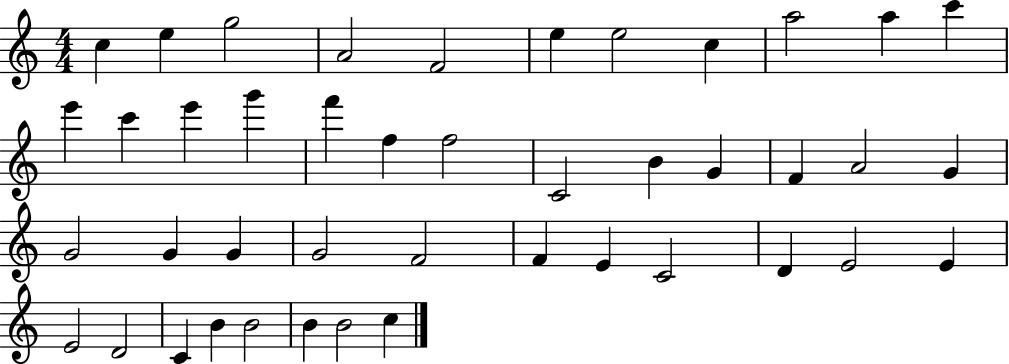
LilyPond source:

{
  \clef treble
  \numericTimeSignature
  \time 4/4
  \key c \major
  c''4 e''4 g''2 | a'2 f'2 | e''4 e''2 c''4 | a''2 a''4 c'''4 | \break e'''4 c'''4 e'''4 g'''4 | f'''4 f''4 f''2 | c'2 b'4 g'4 | f'4 a'2 g'4 | \break g'2 g'4 g'4 | g'2 f'2 | f'4 e'4 c'2 | d'4 e'2 e'4 | \break e'2 d'2 | c'4 b'4 b'2 | b'4 b'2 c''4 | \bar "|."
}